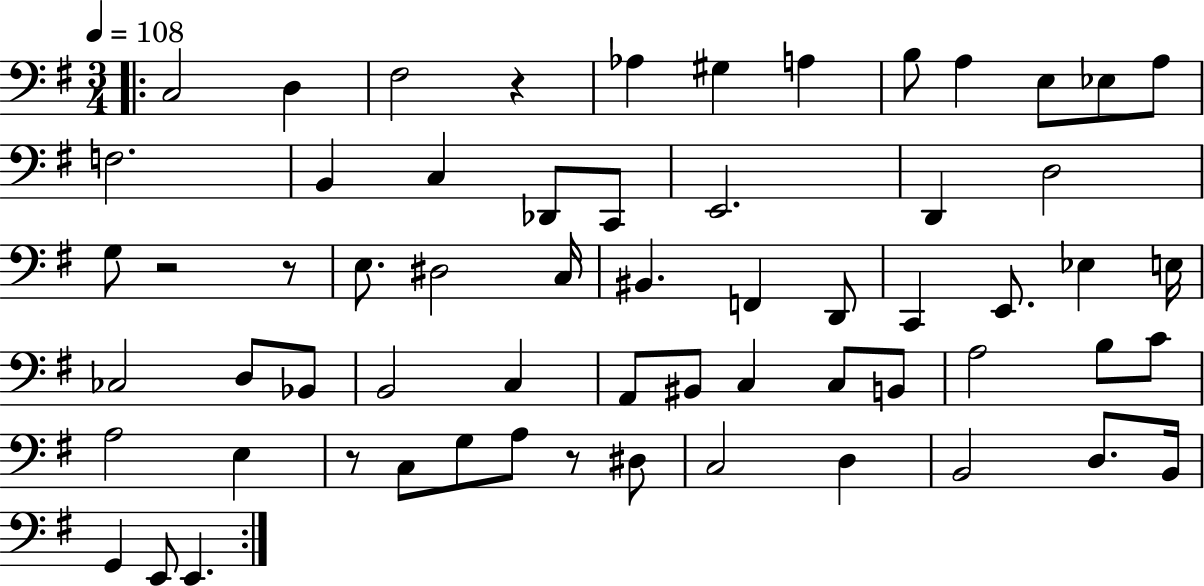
C3/h D3/q F#3/h R/q Ab3/q G#3/q A3/q B3/e A3/q E3/e Eb3/e A3/e F3/h. B2/q C3/q Db2/e C2/e E2/h. D2/q D3/h G3/e R/h R/e E3/e. D#3/h C3/s B#2/q. F2/q D2/e C2/q E2/e. Eb3/q E3/s Cb3/h D3/e Bb2/e B2/h C3/q A2/e B#2/e C3/q C3/e B2/e A3/h B3/e C4/e A3/h E3/q R/e C3/e G3/e A3/e R/e D#3/e C3/h D3/q B2/h D3/e. B2/s G2/q E2/e E2/q.